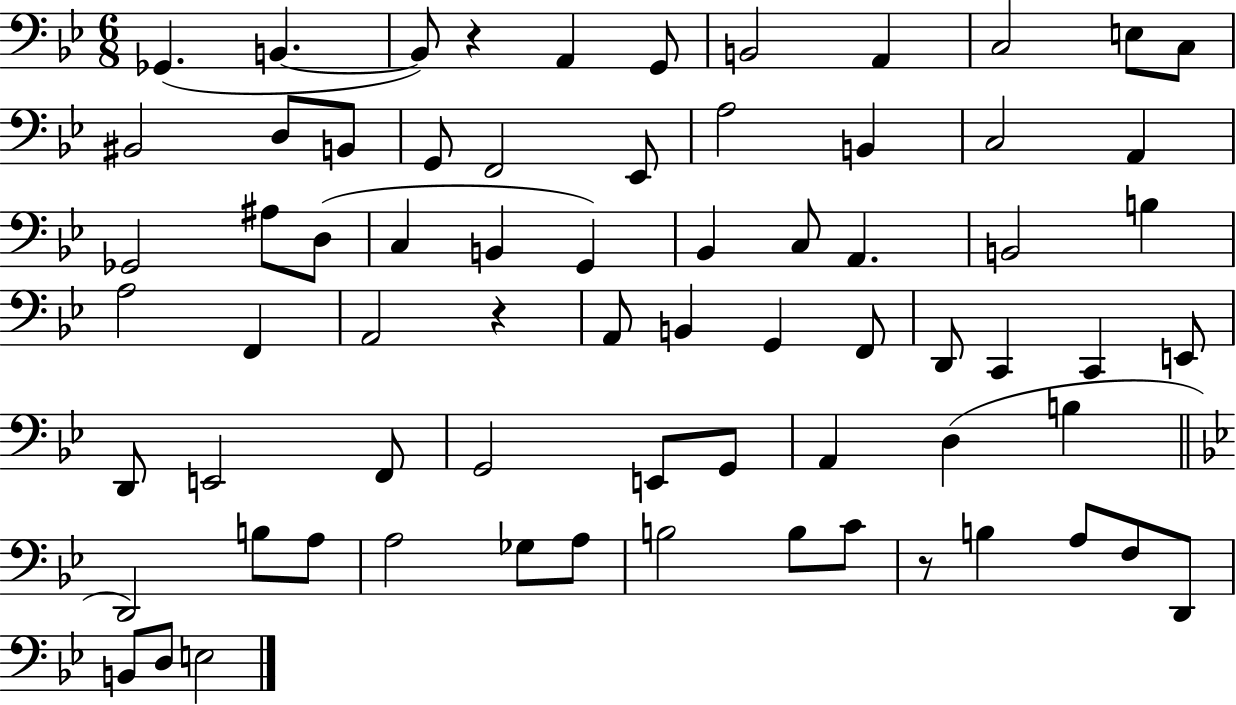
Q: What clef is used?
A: bass